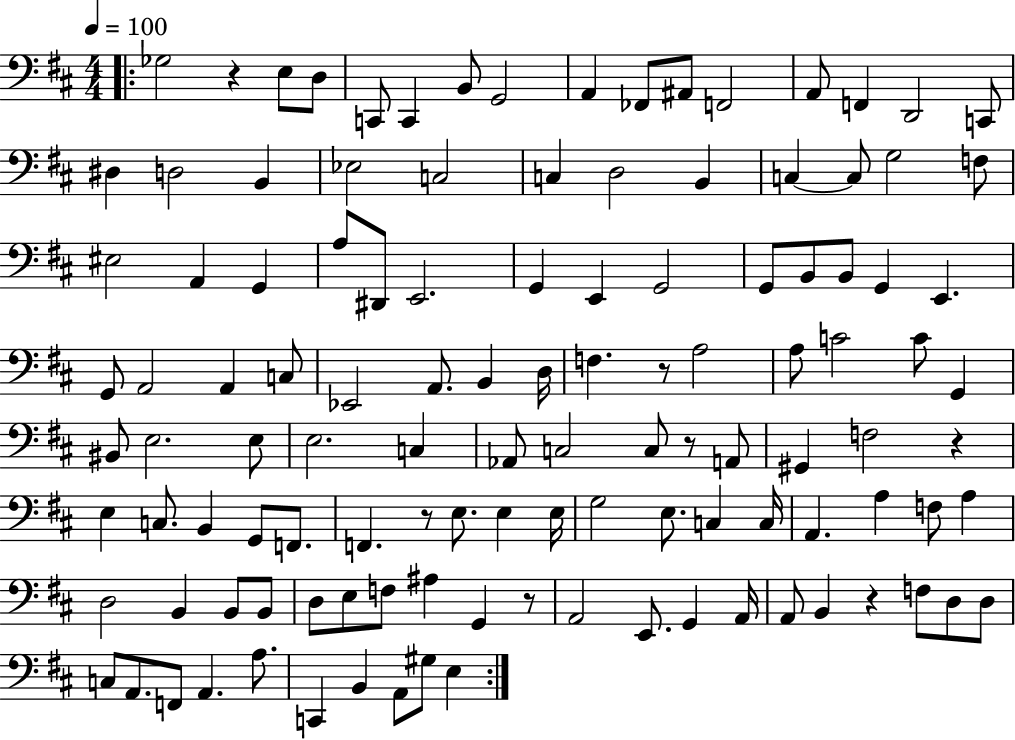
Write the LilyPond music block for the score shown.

{
  \clef bass
  \numericTimeSignature
  \time 4/4
  \key d \major
  \tempo 4 = 100
  \repeat volta 2 { \bar ".|:" ges2 r4 e8 d8 | c,8 c,4 b,8 g,2 | a,4 fes,8 ais,8 f,2 | a,8 f,4 d,2 c,8 | \break dis4 d2 b,4 | ees2 c2 | c4 d2 b,4 | c4~ c8 g2 f8 | \break eis2 a,4 g,4 | a8 dis,8 e,2. | g,4 e,4 g,2 | g,8 b,8 b,8 g,4 e,4. | \break g,8 a,2 a,4 c8 | ees,2 a,8. b,4 d16 | f4. r8 a2 | a8 c'2 c'8 g,4 | \break bis,8 e2. e8 | e2. c4 | aes,8 c2 c8 r8 a,8 | gis,4 f2 r4 | \break e4 c8. b,4 g,8 f,8. | f,4. r8 e8. e4 e16 | g2 e8. c4 c16 | a,4. a4 f8 a4 | \break d2 b,4 b,8 b,8 | d8 e8 f8 ais4 g,4 r8 | a,2 e,8. g,4 a,16 | a,8 b,4 r4 f8 d8 d8 | \break c8 a,8. f,8 a,4. a8. | c,4 b,4 a,8 gis8 e4 | }
}